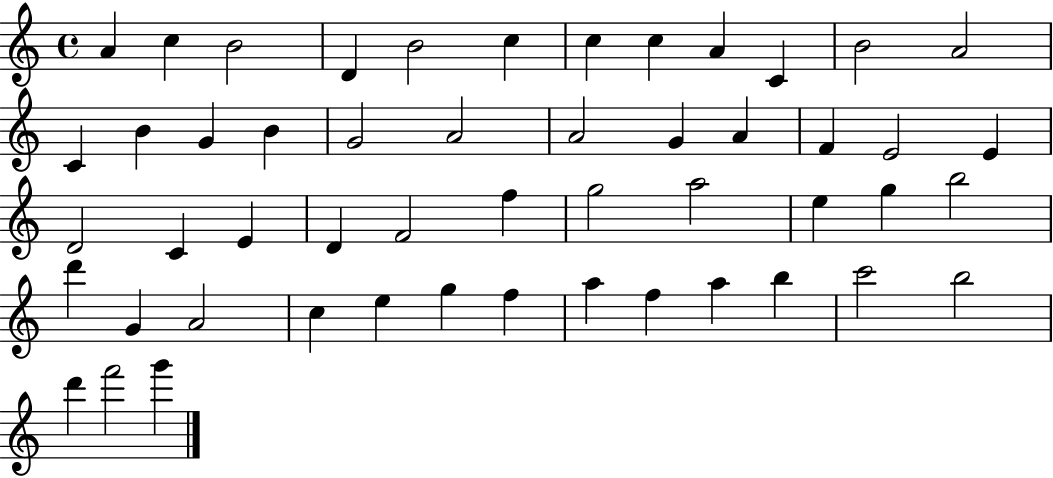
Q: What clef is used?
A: treble